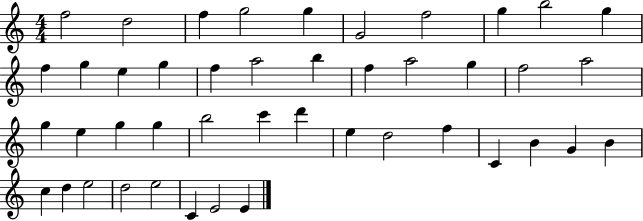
{
  \clef treble
  \numericTimeSignature
  \time 4/4
  \key c \major
  f''2 d''2 | f''4 g''2 g''4 | g'2 f''2 | g''4 b''2 g''4 | \break f''4 g''4 e''4 g''4 | f''4 a''2 b''4 | f''4 a''2 g''4 | f''2 a''2 | \break g''4 e''4 g''4 g''4 | b''2 c'''4 d'''4 | e''4 d''2 f''4 | c'4 b'4 g'4 b'4 | \break c''4 d''4 e''2 | d''2 e''2 | c'4 e'2 e'4 | \bar "|."
}